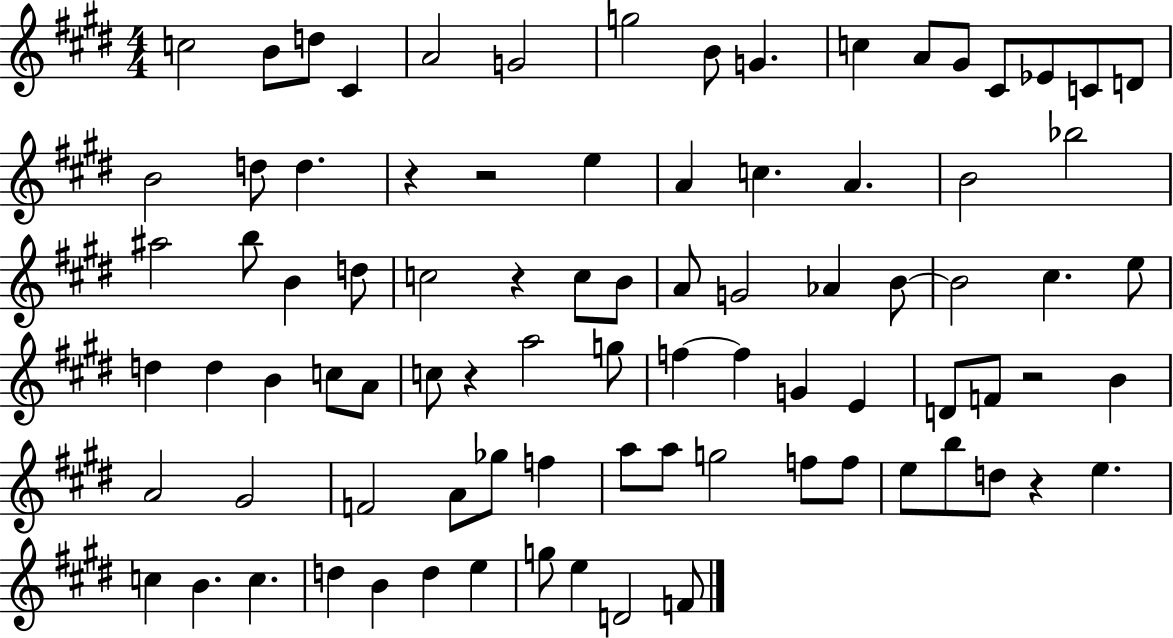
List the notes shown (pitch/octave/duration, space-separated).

C5/h B4/e D5/e C#4/q A4/h G4/h G5/h B4/e G4/q. C5/q A4/e G#4/e C#4/e Eb4/e C4/e D4/e B4/h D5/e D5/q. R/q R/h E5/q A4/q C5/q. A4/q. B4/h Bb5/h A#5/h B5/e B4/q D5/e C5/h R/q C5/e B4/e A4/e G4/h Ab4/q B4/e B4/h C#5/q. E5/e D5/q D5/q B4/q C5/e A4/e C5/e R/q A5/h G5/e F5/q F5/q G4/q E4/q D4/e F4/e R/h B4/q A4/h G#4/h F4/h A4/e Gb5/e F5/q A5/e A5/e G5/h F5/e F5/e E5/e B5/e D5/e R/q E5/q. C5/q B4/q. C5/q. D5/q B4/q D5/q E5/q G5/e E5/q D4/h F4/e